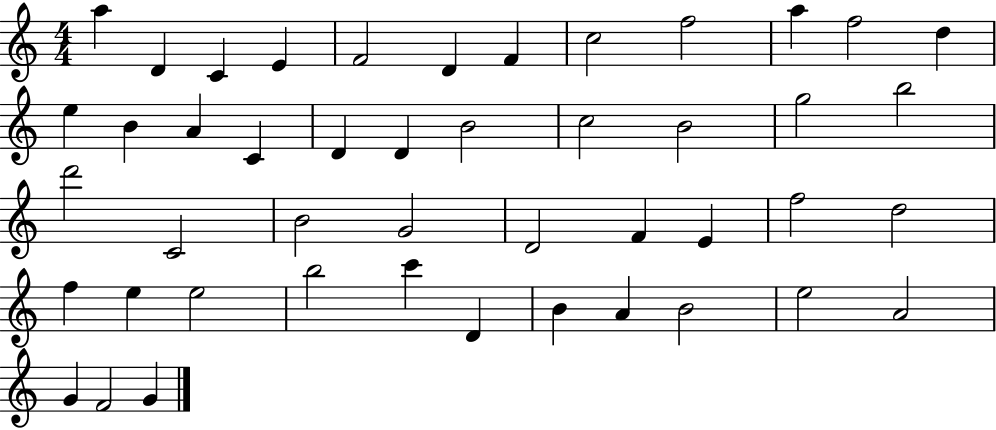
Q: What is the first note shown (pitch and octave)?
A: A5